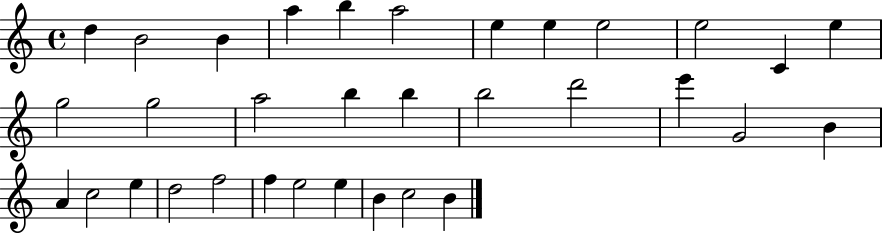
X:1
T:
M:C
L:1/8
K:C
d2 B4 B2 | a2 b2 a4 | e2 e2 e4 | e4 C2 e2 |
g4 g4 | a4 b2 b2 | b4 d'4 | e'2 G4 B2 |
A2 c4 e2 | d4 f4 | f2 e4 e2 | B2 c4 B2 |]